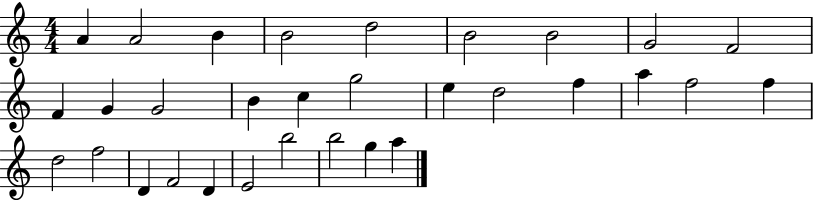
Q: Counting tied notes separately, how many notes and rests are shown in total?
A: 31